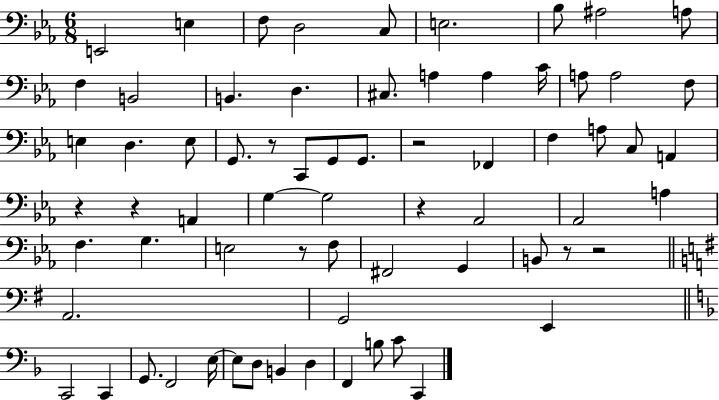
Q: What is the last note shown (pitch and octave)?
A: C2